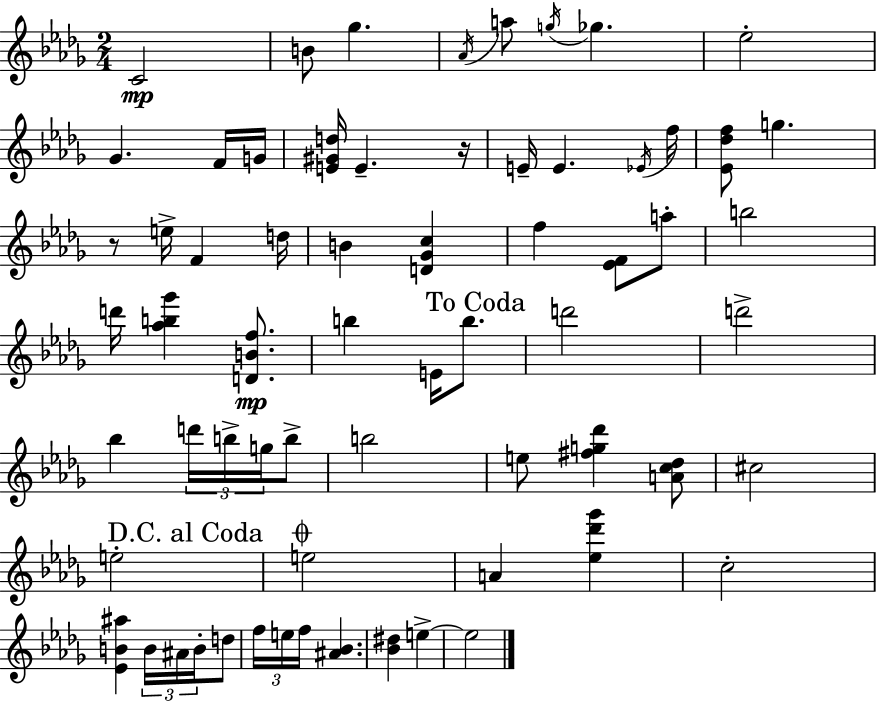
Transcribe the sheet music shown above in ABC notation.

X:1
T:
M:2/4
L:1/8
K:Bbm
!mp!C4 | =B g3 | {/A/2} =a {/=g/2} _g3 | .e4 |
G3 F/2 =G/2 | [=E^G=d]/2 !tenuto!=E3 z/2 | !tenuto!=E/2 =E3 {/_E/2} f/2 | [Edf] =g3 |
z !accent!=e/2 F2 =d/2 | =B2 [=DGc]2 | f2 [EF] .=a | =b4 |
=d'/2 [a=bg']2 !mp![=D=Bf]3/2 | =b2 =E/2 =b3/2 "^To Coda"| =d'4 | !accent!=d'4 |
b2 (3=d'/2 !accent!=b/2 =g/2 !accent!=b | =b4 | =e [^f=gd']2 [=Acd] | ^c4 |
.=e4 "^D.C. al Coda"| !coda!=e4 | =A2 [ed'g']2 | .c4 |
[E=B^a]2 (3=B/2 ^A/2 .=B/2 =d | (3f/2 =e/2 f/2 [^AB]3 | [B^d]2 !accent!=e2- | =e4 |]